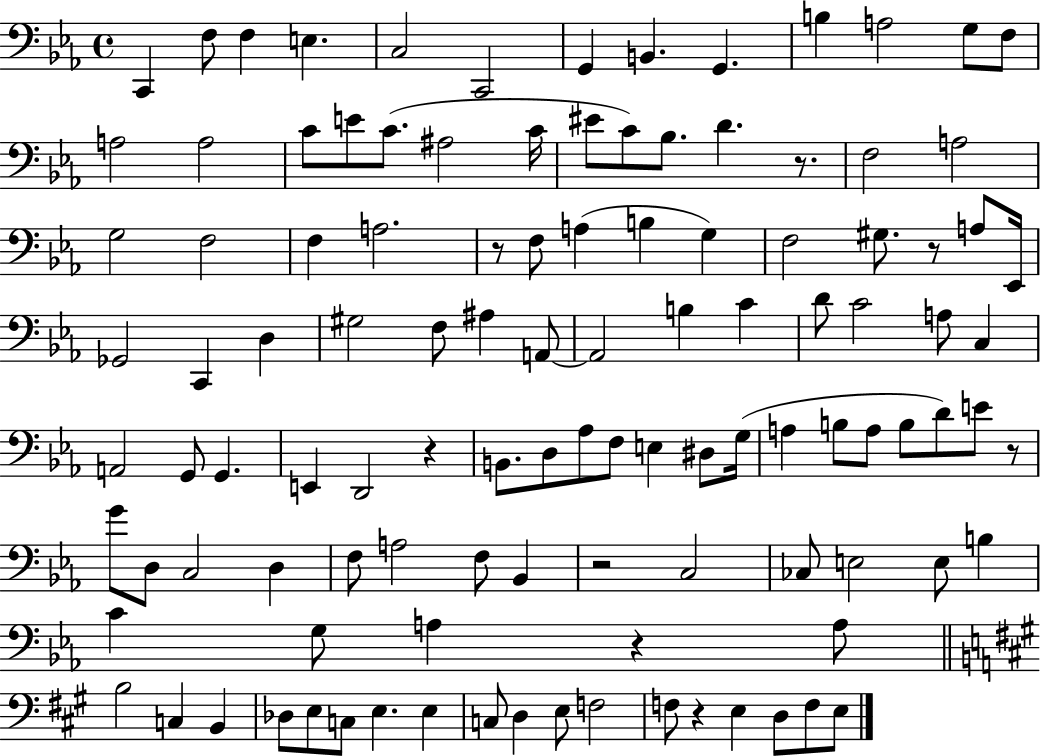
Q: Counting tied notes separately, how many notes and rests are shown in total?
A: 112